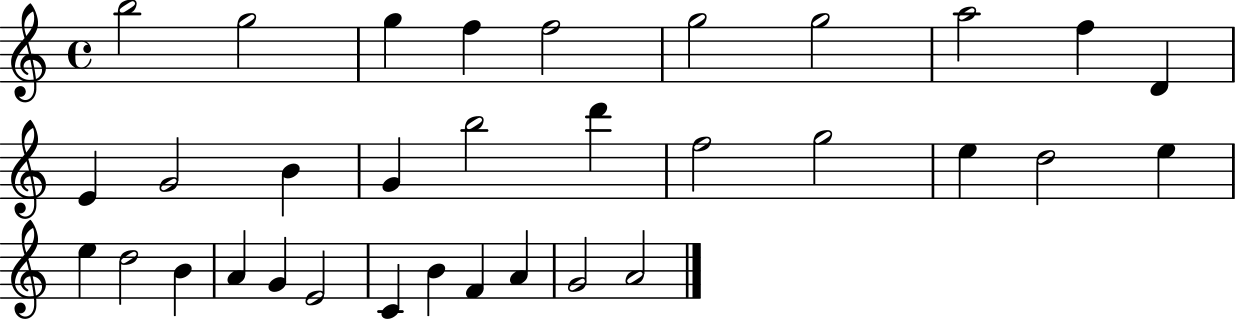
{
  \clef treble
  \time 4/4
  \defaultTimeSignature
  \key c \major
  b''2 g''2 | g''4 f''4 f''2 | g''2 g''2 | a''2 f''4 d'4 | \break e'4 g'2 b'4 | g'4 b''2 d'''4 | f''2 g''2 | e''4 d''2 e''4 | \break e''4 d''2 b'4 | a'4 g'4 e'2 | c'4 b'4 f'4 a'4 | g'2 a'2 | \break \bar "|."
}